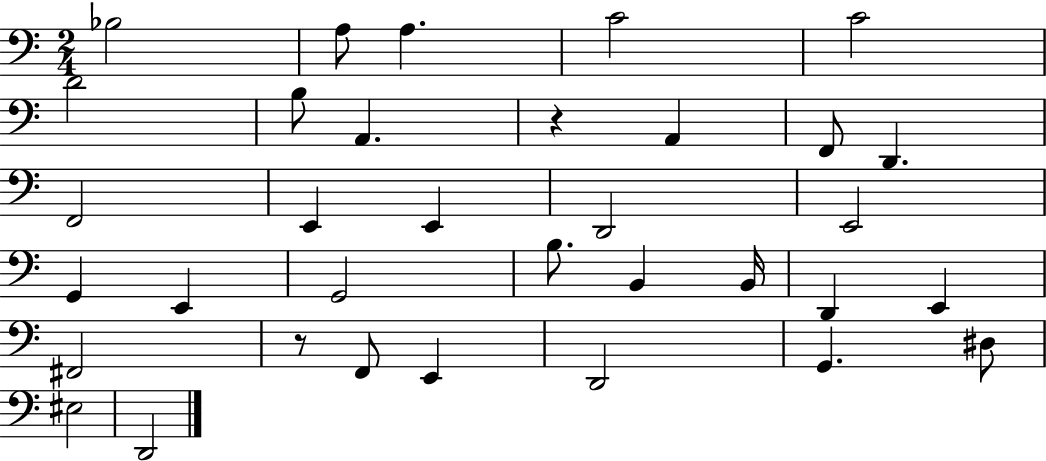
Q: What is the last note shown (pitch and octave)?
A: D2